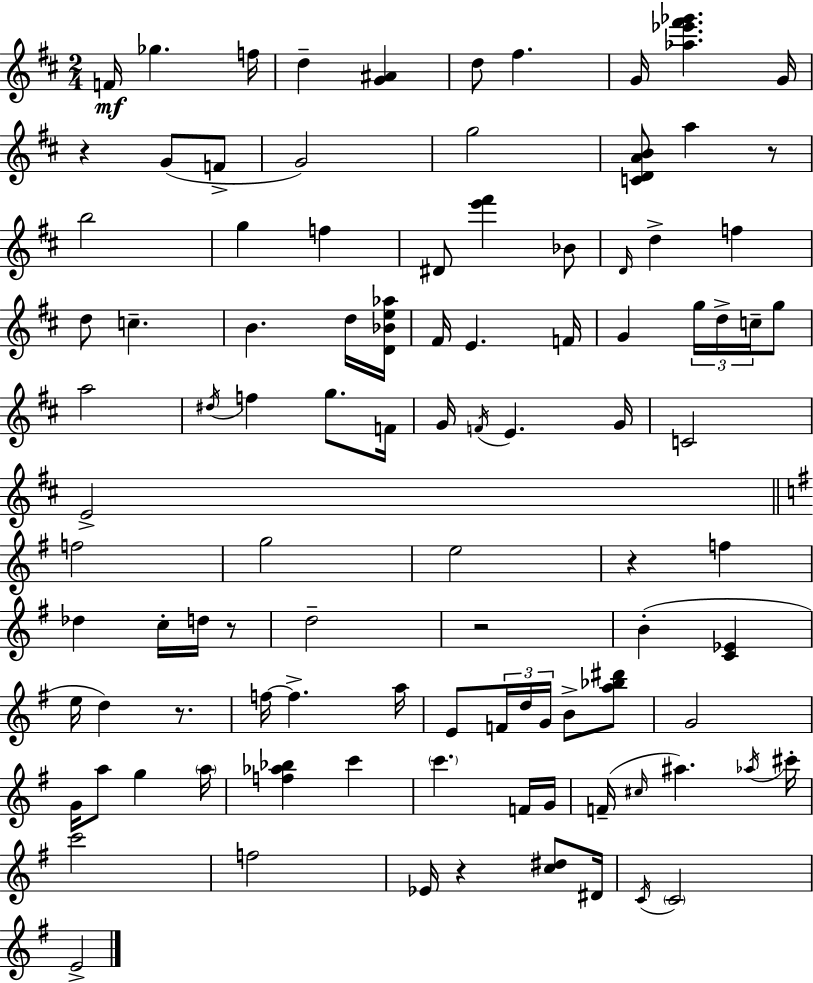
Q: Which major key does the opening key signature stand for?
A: D major